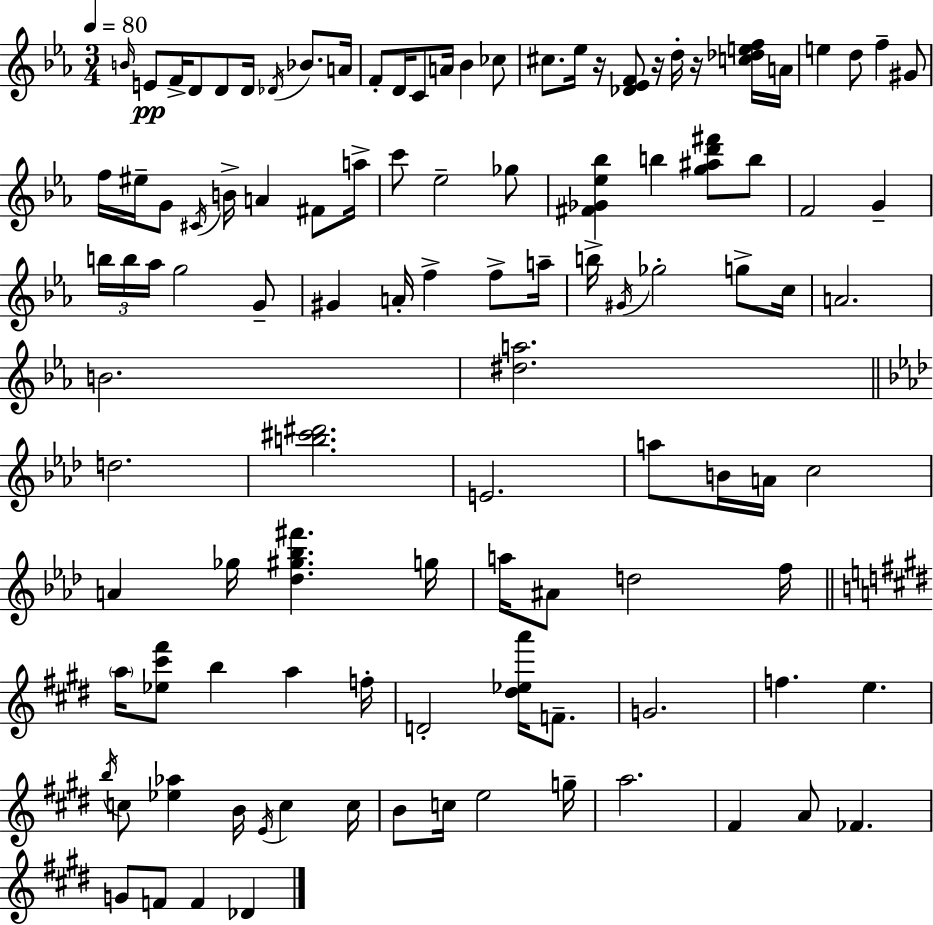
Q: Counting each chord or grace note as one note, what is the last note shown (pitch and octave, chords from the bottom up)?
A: Db4